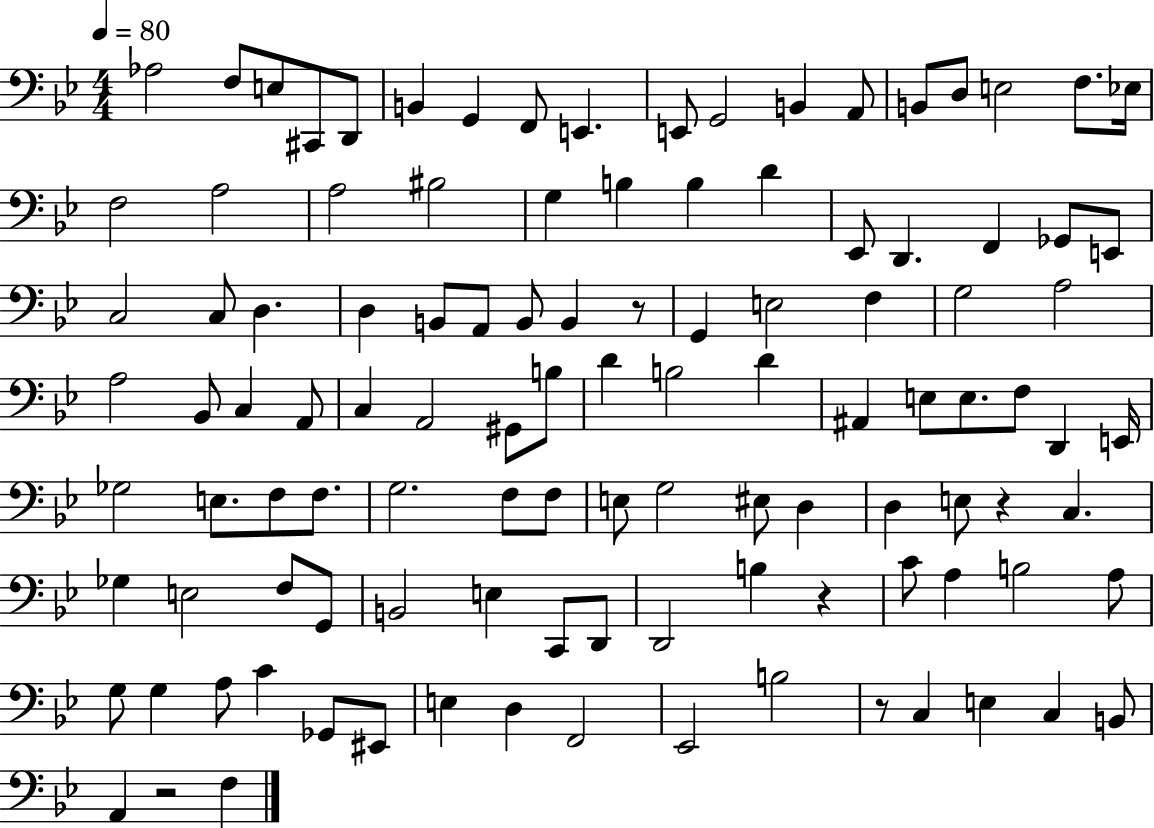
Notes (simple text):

Ab3/h F3/e E3/e C#2/e D2/e B2/q G2/q F2/e E2/q. E2/e G2/h B2/q A2/e B2/e D3/e E3/h F3/e. Eb3/s F3/h A3/h A3/h B#3/h G3/q B3/q B3/q D4/q Eb2/e D2/q. F2/q Gb2/e E2/e C3/h C3/e D3/q. D3/q B2/e A2/e B2/e B2/q R/e G2/q E3/h F3/q G3/h A3/h A3/h Bb2/e C3/q A2/e C3/q A2/h G#2/e B3/e D4/q B3/h D4/q A#2/q E3/e E3/e. F3/e D2/q E2/s Gb3/h E3/e. F3/e F3/e. G3/h. F3/e F3/e E3/e G3/h E#3/e D3/q D3/q E3/e R/q C3/q. Gb3/q E3/h F3/e G2/e B2/h E3/q C2/e D2/e D2/h B3/q R/q C4/e A3/q B3/h A3/e G3/e G3/q A3/e C4/q Gb2/e E#2/e E3/q D3/q F2/h Eb2/h B3/h R/e C3/q E3/q C3/q B2/e A2/q R/h F3/q